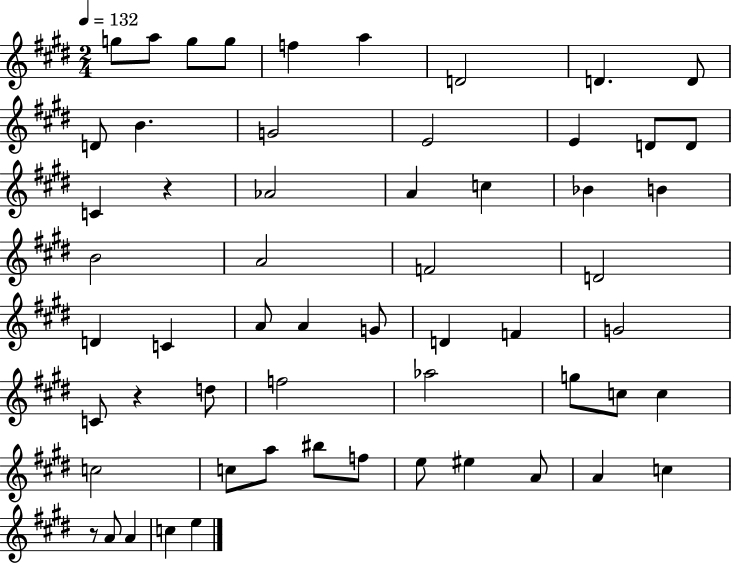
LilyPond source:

{
  \clef treble
  \numericTimeSignature
  \time 2/4
  \key e \major
  \tempo 4 = 132
  g''8 a''8 g''8 g''8 | f''4 a''4 | d'2 | d'4. d'8 | \break d'8 b'4. | g'2 | e'2 | e'4 d'8 d'8 | \break c'4 r4 | aes'2 | a'4 c''4 | bes'4 b'4 | \break b'2 | a'2 | f'2 | d'2 | \break d'4 c'4 | a'8 a'4 g'8 | d'4 f'4 | g'2 | \break c'8 r4 d''8 | f''2 | aes''2 | g''8 c''8 c''4 | \break c''2 | c''8 a''8 bis''8 f''8 | e''8 eis''4 a'8 | a'4 c''4 | \break r8 a'8 a'4 | c''4 e''4 | \bar "|."
}